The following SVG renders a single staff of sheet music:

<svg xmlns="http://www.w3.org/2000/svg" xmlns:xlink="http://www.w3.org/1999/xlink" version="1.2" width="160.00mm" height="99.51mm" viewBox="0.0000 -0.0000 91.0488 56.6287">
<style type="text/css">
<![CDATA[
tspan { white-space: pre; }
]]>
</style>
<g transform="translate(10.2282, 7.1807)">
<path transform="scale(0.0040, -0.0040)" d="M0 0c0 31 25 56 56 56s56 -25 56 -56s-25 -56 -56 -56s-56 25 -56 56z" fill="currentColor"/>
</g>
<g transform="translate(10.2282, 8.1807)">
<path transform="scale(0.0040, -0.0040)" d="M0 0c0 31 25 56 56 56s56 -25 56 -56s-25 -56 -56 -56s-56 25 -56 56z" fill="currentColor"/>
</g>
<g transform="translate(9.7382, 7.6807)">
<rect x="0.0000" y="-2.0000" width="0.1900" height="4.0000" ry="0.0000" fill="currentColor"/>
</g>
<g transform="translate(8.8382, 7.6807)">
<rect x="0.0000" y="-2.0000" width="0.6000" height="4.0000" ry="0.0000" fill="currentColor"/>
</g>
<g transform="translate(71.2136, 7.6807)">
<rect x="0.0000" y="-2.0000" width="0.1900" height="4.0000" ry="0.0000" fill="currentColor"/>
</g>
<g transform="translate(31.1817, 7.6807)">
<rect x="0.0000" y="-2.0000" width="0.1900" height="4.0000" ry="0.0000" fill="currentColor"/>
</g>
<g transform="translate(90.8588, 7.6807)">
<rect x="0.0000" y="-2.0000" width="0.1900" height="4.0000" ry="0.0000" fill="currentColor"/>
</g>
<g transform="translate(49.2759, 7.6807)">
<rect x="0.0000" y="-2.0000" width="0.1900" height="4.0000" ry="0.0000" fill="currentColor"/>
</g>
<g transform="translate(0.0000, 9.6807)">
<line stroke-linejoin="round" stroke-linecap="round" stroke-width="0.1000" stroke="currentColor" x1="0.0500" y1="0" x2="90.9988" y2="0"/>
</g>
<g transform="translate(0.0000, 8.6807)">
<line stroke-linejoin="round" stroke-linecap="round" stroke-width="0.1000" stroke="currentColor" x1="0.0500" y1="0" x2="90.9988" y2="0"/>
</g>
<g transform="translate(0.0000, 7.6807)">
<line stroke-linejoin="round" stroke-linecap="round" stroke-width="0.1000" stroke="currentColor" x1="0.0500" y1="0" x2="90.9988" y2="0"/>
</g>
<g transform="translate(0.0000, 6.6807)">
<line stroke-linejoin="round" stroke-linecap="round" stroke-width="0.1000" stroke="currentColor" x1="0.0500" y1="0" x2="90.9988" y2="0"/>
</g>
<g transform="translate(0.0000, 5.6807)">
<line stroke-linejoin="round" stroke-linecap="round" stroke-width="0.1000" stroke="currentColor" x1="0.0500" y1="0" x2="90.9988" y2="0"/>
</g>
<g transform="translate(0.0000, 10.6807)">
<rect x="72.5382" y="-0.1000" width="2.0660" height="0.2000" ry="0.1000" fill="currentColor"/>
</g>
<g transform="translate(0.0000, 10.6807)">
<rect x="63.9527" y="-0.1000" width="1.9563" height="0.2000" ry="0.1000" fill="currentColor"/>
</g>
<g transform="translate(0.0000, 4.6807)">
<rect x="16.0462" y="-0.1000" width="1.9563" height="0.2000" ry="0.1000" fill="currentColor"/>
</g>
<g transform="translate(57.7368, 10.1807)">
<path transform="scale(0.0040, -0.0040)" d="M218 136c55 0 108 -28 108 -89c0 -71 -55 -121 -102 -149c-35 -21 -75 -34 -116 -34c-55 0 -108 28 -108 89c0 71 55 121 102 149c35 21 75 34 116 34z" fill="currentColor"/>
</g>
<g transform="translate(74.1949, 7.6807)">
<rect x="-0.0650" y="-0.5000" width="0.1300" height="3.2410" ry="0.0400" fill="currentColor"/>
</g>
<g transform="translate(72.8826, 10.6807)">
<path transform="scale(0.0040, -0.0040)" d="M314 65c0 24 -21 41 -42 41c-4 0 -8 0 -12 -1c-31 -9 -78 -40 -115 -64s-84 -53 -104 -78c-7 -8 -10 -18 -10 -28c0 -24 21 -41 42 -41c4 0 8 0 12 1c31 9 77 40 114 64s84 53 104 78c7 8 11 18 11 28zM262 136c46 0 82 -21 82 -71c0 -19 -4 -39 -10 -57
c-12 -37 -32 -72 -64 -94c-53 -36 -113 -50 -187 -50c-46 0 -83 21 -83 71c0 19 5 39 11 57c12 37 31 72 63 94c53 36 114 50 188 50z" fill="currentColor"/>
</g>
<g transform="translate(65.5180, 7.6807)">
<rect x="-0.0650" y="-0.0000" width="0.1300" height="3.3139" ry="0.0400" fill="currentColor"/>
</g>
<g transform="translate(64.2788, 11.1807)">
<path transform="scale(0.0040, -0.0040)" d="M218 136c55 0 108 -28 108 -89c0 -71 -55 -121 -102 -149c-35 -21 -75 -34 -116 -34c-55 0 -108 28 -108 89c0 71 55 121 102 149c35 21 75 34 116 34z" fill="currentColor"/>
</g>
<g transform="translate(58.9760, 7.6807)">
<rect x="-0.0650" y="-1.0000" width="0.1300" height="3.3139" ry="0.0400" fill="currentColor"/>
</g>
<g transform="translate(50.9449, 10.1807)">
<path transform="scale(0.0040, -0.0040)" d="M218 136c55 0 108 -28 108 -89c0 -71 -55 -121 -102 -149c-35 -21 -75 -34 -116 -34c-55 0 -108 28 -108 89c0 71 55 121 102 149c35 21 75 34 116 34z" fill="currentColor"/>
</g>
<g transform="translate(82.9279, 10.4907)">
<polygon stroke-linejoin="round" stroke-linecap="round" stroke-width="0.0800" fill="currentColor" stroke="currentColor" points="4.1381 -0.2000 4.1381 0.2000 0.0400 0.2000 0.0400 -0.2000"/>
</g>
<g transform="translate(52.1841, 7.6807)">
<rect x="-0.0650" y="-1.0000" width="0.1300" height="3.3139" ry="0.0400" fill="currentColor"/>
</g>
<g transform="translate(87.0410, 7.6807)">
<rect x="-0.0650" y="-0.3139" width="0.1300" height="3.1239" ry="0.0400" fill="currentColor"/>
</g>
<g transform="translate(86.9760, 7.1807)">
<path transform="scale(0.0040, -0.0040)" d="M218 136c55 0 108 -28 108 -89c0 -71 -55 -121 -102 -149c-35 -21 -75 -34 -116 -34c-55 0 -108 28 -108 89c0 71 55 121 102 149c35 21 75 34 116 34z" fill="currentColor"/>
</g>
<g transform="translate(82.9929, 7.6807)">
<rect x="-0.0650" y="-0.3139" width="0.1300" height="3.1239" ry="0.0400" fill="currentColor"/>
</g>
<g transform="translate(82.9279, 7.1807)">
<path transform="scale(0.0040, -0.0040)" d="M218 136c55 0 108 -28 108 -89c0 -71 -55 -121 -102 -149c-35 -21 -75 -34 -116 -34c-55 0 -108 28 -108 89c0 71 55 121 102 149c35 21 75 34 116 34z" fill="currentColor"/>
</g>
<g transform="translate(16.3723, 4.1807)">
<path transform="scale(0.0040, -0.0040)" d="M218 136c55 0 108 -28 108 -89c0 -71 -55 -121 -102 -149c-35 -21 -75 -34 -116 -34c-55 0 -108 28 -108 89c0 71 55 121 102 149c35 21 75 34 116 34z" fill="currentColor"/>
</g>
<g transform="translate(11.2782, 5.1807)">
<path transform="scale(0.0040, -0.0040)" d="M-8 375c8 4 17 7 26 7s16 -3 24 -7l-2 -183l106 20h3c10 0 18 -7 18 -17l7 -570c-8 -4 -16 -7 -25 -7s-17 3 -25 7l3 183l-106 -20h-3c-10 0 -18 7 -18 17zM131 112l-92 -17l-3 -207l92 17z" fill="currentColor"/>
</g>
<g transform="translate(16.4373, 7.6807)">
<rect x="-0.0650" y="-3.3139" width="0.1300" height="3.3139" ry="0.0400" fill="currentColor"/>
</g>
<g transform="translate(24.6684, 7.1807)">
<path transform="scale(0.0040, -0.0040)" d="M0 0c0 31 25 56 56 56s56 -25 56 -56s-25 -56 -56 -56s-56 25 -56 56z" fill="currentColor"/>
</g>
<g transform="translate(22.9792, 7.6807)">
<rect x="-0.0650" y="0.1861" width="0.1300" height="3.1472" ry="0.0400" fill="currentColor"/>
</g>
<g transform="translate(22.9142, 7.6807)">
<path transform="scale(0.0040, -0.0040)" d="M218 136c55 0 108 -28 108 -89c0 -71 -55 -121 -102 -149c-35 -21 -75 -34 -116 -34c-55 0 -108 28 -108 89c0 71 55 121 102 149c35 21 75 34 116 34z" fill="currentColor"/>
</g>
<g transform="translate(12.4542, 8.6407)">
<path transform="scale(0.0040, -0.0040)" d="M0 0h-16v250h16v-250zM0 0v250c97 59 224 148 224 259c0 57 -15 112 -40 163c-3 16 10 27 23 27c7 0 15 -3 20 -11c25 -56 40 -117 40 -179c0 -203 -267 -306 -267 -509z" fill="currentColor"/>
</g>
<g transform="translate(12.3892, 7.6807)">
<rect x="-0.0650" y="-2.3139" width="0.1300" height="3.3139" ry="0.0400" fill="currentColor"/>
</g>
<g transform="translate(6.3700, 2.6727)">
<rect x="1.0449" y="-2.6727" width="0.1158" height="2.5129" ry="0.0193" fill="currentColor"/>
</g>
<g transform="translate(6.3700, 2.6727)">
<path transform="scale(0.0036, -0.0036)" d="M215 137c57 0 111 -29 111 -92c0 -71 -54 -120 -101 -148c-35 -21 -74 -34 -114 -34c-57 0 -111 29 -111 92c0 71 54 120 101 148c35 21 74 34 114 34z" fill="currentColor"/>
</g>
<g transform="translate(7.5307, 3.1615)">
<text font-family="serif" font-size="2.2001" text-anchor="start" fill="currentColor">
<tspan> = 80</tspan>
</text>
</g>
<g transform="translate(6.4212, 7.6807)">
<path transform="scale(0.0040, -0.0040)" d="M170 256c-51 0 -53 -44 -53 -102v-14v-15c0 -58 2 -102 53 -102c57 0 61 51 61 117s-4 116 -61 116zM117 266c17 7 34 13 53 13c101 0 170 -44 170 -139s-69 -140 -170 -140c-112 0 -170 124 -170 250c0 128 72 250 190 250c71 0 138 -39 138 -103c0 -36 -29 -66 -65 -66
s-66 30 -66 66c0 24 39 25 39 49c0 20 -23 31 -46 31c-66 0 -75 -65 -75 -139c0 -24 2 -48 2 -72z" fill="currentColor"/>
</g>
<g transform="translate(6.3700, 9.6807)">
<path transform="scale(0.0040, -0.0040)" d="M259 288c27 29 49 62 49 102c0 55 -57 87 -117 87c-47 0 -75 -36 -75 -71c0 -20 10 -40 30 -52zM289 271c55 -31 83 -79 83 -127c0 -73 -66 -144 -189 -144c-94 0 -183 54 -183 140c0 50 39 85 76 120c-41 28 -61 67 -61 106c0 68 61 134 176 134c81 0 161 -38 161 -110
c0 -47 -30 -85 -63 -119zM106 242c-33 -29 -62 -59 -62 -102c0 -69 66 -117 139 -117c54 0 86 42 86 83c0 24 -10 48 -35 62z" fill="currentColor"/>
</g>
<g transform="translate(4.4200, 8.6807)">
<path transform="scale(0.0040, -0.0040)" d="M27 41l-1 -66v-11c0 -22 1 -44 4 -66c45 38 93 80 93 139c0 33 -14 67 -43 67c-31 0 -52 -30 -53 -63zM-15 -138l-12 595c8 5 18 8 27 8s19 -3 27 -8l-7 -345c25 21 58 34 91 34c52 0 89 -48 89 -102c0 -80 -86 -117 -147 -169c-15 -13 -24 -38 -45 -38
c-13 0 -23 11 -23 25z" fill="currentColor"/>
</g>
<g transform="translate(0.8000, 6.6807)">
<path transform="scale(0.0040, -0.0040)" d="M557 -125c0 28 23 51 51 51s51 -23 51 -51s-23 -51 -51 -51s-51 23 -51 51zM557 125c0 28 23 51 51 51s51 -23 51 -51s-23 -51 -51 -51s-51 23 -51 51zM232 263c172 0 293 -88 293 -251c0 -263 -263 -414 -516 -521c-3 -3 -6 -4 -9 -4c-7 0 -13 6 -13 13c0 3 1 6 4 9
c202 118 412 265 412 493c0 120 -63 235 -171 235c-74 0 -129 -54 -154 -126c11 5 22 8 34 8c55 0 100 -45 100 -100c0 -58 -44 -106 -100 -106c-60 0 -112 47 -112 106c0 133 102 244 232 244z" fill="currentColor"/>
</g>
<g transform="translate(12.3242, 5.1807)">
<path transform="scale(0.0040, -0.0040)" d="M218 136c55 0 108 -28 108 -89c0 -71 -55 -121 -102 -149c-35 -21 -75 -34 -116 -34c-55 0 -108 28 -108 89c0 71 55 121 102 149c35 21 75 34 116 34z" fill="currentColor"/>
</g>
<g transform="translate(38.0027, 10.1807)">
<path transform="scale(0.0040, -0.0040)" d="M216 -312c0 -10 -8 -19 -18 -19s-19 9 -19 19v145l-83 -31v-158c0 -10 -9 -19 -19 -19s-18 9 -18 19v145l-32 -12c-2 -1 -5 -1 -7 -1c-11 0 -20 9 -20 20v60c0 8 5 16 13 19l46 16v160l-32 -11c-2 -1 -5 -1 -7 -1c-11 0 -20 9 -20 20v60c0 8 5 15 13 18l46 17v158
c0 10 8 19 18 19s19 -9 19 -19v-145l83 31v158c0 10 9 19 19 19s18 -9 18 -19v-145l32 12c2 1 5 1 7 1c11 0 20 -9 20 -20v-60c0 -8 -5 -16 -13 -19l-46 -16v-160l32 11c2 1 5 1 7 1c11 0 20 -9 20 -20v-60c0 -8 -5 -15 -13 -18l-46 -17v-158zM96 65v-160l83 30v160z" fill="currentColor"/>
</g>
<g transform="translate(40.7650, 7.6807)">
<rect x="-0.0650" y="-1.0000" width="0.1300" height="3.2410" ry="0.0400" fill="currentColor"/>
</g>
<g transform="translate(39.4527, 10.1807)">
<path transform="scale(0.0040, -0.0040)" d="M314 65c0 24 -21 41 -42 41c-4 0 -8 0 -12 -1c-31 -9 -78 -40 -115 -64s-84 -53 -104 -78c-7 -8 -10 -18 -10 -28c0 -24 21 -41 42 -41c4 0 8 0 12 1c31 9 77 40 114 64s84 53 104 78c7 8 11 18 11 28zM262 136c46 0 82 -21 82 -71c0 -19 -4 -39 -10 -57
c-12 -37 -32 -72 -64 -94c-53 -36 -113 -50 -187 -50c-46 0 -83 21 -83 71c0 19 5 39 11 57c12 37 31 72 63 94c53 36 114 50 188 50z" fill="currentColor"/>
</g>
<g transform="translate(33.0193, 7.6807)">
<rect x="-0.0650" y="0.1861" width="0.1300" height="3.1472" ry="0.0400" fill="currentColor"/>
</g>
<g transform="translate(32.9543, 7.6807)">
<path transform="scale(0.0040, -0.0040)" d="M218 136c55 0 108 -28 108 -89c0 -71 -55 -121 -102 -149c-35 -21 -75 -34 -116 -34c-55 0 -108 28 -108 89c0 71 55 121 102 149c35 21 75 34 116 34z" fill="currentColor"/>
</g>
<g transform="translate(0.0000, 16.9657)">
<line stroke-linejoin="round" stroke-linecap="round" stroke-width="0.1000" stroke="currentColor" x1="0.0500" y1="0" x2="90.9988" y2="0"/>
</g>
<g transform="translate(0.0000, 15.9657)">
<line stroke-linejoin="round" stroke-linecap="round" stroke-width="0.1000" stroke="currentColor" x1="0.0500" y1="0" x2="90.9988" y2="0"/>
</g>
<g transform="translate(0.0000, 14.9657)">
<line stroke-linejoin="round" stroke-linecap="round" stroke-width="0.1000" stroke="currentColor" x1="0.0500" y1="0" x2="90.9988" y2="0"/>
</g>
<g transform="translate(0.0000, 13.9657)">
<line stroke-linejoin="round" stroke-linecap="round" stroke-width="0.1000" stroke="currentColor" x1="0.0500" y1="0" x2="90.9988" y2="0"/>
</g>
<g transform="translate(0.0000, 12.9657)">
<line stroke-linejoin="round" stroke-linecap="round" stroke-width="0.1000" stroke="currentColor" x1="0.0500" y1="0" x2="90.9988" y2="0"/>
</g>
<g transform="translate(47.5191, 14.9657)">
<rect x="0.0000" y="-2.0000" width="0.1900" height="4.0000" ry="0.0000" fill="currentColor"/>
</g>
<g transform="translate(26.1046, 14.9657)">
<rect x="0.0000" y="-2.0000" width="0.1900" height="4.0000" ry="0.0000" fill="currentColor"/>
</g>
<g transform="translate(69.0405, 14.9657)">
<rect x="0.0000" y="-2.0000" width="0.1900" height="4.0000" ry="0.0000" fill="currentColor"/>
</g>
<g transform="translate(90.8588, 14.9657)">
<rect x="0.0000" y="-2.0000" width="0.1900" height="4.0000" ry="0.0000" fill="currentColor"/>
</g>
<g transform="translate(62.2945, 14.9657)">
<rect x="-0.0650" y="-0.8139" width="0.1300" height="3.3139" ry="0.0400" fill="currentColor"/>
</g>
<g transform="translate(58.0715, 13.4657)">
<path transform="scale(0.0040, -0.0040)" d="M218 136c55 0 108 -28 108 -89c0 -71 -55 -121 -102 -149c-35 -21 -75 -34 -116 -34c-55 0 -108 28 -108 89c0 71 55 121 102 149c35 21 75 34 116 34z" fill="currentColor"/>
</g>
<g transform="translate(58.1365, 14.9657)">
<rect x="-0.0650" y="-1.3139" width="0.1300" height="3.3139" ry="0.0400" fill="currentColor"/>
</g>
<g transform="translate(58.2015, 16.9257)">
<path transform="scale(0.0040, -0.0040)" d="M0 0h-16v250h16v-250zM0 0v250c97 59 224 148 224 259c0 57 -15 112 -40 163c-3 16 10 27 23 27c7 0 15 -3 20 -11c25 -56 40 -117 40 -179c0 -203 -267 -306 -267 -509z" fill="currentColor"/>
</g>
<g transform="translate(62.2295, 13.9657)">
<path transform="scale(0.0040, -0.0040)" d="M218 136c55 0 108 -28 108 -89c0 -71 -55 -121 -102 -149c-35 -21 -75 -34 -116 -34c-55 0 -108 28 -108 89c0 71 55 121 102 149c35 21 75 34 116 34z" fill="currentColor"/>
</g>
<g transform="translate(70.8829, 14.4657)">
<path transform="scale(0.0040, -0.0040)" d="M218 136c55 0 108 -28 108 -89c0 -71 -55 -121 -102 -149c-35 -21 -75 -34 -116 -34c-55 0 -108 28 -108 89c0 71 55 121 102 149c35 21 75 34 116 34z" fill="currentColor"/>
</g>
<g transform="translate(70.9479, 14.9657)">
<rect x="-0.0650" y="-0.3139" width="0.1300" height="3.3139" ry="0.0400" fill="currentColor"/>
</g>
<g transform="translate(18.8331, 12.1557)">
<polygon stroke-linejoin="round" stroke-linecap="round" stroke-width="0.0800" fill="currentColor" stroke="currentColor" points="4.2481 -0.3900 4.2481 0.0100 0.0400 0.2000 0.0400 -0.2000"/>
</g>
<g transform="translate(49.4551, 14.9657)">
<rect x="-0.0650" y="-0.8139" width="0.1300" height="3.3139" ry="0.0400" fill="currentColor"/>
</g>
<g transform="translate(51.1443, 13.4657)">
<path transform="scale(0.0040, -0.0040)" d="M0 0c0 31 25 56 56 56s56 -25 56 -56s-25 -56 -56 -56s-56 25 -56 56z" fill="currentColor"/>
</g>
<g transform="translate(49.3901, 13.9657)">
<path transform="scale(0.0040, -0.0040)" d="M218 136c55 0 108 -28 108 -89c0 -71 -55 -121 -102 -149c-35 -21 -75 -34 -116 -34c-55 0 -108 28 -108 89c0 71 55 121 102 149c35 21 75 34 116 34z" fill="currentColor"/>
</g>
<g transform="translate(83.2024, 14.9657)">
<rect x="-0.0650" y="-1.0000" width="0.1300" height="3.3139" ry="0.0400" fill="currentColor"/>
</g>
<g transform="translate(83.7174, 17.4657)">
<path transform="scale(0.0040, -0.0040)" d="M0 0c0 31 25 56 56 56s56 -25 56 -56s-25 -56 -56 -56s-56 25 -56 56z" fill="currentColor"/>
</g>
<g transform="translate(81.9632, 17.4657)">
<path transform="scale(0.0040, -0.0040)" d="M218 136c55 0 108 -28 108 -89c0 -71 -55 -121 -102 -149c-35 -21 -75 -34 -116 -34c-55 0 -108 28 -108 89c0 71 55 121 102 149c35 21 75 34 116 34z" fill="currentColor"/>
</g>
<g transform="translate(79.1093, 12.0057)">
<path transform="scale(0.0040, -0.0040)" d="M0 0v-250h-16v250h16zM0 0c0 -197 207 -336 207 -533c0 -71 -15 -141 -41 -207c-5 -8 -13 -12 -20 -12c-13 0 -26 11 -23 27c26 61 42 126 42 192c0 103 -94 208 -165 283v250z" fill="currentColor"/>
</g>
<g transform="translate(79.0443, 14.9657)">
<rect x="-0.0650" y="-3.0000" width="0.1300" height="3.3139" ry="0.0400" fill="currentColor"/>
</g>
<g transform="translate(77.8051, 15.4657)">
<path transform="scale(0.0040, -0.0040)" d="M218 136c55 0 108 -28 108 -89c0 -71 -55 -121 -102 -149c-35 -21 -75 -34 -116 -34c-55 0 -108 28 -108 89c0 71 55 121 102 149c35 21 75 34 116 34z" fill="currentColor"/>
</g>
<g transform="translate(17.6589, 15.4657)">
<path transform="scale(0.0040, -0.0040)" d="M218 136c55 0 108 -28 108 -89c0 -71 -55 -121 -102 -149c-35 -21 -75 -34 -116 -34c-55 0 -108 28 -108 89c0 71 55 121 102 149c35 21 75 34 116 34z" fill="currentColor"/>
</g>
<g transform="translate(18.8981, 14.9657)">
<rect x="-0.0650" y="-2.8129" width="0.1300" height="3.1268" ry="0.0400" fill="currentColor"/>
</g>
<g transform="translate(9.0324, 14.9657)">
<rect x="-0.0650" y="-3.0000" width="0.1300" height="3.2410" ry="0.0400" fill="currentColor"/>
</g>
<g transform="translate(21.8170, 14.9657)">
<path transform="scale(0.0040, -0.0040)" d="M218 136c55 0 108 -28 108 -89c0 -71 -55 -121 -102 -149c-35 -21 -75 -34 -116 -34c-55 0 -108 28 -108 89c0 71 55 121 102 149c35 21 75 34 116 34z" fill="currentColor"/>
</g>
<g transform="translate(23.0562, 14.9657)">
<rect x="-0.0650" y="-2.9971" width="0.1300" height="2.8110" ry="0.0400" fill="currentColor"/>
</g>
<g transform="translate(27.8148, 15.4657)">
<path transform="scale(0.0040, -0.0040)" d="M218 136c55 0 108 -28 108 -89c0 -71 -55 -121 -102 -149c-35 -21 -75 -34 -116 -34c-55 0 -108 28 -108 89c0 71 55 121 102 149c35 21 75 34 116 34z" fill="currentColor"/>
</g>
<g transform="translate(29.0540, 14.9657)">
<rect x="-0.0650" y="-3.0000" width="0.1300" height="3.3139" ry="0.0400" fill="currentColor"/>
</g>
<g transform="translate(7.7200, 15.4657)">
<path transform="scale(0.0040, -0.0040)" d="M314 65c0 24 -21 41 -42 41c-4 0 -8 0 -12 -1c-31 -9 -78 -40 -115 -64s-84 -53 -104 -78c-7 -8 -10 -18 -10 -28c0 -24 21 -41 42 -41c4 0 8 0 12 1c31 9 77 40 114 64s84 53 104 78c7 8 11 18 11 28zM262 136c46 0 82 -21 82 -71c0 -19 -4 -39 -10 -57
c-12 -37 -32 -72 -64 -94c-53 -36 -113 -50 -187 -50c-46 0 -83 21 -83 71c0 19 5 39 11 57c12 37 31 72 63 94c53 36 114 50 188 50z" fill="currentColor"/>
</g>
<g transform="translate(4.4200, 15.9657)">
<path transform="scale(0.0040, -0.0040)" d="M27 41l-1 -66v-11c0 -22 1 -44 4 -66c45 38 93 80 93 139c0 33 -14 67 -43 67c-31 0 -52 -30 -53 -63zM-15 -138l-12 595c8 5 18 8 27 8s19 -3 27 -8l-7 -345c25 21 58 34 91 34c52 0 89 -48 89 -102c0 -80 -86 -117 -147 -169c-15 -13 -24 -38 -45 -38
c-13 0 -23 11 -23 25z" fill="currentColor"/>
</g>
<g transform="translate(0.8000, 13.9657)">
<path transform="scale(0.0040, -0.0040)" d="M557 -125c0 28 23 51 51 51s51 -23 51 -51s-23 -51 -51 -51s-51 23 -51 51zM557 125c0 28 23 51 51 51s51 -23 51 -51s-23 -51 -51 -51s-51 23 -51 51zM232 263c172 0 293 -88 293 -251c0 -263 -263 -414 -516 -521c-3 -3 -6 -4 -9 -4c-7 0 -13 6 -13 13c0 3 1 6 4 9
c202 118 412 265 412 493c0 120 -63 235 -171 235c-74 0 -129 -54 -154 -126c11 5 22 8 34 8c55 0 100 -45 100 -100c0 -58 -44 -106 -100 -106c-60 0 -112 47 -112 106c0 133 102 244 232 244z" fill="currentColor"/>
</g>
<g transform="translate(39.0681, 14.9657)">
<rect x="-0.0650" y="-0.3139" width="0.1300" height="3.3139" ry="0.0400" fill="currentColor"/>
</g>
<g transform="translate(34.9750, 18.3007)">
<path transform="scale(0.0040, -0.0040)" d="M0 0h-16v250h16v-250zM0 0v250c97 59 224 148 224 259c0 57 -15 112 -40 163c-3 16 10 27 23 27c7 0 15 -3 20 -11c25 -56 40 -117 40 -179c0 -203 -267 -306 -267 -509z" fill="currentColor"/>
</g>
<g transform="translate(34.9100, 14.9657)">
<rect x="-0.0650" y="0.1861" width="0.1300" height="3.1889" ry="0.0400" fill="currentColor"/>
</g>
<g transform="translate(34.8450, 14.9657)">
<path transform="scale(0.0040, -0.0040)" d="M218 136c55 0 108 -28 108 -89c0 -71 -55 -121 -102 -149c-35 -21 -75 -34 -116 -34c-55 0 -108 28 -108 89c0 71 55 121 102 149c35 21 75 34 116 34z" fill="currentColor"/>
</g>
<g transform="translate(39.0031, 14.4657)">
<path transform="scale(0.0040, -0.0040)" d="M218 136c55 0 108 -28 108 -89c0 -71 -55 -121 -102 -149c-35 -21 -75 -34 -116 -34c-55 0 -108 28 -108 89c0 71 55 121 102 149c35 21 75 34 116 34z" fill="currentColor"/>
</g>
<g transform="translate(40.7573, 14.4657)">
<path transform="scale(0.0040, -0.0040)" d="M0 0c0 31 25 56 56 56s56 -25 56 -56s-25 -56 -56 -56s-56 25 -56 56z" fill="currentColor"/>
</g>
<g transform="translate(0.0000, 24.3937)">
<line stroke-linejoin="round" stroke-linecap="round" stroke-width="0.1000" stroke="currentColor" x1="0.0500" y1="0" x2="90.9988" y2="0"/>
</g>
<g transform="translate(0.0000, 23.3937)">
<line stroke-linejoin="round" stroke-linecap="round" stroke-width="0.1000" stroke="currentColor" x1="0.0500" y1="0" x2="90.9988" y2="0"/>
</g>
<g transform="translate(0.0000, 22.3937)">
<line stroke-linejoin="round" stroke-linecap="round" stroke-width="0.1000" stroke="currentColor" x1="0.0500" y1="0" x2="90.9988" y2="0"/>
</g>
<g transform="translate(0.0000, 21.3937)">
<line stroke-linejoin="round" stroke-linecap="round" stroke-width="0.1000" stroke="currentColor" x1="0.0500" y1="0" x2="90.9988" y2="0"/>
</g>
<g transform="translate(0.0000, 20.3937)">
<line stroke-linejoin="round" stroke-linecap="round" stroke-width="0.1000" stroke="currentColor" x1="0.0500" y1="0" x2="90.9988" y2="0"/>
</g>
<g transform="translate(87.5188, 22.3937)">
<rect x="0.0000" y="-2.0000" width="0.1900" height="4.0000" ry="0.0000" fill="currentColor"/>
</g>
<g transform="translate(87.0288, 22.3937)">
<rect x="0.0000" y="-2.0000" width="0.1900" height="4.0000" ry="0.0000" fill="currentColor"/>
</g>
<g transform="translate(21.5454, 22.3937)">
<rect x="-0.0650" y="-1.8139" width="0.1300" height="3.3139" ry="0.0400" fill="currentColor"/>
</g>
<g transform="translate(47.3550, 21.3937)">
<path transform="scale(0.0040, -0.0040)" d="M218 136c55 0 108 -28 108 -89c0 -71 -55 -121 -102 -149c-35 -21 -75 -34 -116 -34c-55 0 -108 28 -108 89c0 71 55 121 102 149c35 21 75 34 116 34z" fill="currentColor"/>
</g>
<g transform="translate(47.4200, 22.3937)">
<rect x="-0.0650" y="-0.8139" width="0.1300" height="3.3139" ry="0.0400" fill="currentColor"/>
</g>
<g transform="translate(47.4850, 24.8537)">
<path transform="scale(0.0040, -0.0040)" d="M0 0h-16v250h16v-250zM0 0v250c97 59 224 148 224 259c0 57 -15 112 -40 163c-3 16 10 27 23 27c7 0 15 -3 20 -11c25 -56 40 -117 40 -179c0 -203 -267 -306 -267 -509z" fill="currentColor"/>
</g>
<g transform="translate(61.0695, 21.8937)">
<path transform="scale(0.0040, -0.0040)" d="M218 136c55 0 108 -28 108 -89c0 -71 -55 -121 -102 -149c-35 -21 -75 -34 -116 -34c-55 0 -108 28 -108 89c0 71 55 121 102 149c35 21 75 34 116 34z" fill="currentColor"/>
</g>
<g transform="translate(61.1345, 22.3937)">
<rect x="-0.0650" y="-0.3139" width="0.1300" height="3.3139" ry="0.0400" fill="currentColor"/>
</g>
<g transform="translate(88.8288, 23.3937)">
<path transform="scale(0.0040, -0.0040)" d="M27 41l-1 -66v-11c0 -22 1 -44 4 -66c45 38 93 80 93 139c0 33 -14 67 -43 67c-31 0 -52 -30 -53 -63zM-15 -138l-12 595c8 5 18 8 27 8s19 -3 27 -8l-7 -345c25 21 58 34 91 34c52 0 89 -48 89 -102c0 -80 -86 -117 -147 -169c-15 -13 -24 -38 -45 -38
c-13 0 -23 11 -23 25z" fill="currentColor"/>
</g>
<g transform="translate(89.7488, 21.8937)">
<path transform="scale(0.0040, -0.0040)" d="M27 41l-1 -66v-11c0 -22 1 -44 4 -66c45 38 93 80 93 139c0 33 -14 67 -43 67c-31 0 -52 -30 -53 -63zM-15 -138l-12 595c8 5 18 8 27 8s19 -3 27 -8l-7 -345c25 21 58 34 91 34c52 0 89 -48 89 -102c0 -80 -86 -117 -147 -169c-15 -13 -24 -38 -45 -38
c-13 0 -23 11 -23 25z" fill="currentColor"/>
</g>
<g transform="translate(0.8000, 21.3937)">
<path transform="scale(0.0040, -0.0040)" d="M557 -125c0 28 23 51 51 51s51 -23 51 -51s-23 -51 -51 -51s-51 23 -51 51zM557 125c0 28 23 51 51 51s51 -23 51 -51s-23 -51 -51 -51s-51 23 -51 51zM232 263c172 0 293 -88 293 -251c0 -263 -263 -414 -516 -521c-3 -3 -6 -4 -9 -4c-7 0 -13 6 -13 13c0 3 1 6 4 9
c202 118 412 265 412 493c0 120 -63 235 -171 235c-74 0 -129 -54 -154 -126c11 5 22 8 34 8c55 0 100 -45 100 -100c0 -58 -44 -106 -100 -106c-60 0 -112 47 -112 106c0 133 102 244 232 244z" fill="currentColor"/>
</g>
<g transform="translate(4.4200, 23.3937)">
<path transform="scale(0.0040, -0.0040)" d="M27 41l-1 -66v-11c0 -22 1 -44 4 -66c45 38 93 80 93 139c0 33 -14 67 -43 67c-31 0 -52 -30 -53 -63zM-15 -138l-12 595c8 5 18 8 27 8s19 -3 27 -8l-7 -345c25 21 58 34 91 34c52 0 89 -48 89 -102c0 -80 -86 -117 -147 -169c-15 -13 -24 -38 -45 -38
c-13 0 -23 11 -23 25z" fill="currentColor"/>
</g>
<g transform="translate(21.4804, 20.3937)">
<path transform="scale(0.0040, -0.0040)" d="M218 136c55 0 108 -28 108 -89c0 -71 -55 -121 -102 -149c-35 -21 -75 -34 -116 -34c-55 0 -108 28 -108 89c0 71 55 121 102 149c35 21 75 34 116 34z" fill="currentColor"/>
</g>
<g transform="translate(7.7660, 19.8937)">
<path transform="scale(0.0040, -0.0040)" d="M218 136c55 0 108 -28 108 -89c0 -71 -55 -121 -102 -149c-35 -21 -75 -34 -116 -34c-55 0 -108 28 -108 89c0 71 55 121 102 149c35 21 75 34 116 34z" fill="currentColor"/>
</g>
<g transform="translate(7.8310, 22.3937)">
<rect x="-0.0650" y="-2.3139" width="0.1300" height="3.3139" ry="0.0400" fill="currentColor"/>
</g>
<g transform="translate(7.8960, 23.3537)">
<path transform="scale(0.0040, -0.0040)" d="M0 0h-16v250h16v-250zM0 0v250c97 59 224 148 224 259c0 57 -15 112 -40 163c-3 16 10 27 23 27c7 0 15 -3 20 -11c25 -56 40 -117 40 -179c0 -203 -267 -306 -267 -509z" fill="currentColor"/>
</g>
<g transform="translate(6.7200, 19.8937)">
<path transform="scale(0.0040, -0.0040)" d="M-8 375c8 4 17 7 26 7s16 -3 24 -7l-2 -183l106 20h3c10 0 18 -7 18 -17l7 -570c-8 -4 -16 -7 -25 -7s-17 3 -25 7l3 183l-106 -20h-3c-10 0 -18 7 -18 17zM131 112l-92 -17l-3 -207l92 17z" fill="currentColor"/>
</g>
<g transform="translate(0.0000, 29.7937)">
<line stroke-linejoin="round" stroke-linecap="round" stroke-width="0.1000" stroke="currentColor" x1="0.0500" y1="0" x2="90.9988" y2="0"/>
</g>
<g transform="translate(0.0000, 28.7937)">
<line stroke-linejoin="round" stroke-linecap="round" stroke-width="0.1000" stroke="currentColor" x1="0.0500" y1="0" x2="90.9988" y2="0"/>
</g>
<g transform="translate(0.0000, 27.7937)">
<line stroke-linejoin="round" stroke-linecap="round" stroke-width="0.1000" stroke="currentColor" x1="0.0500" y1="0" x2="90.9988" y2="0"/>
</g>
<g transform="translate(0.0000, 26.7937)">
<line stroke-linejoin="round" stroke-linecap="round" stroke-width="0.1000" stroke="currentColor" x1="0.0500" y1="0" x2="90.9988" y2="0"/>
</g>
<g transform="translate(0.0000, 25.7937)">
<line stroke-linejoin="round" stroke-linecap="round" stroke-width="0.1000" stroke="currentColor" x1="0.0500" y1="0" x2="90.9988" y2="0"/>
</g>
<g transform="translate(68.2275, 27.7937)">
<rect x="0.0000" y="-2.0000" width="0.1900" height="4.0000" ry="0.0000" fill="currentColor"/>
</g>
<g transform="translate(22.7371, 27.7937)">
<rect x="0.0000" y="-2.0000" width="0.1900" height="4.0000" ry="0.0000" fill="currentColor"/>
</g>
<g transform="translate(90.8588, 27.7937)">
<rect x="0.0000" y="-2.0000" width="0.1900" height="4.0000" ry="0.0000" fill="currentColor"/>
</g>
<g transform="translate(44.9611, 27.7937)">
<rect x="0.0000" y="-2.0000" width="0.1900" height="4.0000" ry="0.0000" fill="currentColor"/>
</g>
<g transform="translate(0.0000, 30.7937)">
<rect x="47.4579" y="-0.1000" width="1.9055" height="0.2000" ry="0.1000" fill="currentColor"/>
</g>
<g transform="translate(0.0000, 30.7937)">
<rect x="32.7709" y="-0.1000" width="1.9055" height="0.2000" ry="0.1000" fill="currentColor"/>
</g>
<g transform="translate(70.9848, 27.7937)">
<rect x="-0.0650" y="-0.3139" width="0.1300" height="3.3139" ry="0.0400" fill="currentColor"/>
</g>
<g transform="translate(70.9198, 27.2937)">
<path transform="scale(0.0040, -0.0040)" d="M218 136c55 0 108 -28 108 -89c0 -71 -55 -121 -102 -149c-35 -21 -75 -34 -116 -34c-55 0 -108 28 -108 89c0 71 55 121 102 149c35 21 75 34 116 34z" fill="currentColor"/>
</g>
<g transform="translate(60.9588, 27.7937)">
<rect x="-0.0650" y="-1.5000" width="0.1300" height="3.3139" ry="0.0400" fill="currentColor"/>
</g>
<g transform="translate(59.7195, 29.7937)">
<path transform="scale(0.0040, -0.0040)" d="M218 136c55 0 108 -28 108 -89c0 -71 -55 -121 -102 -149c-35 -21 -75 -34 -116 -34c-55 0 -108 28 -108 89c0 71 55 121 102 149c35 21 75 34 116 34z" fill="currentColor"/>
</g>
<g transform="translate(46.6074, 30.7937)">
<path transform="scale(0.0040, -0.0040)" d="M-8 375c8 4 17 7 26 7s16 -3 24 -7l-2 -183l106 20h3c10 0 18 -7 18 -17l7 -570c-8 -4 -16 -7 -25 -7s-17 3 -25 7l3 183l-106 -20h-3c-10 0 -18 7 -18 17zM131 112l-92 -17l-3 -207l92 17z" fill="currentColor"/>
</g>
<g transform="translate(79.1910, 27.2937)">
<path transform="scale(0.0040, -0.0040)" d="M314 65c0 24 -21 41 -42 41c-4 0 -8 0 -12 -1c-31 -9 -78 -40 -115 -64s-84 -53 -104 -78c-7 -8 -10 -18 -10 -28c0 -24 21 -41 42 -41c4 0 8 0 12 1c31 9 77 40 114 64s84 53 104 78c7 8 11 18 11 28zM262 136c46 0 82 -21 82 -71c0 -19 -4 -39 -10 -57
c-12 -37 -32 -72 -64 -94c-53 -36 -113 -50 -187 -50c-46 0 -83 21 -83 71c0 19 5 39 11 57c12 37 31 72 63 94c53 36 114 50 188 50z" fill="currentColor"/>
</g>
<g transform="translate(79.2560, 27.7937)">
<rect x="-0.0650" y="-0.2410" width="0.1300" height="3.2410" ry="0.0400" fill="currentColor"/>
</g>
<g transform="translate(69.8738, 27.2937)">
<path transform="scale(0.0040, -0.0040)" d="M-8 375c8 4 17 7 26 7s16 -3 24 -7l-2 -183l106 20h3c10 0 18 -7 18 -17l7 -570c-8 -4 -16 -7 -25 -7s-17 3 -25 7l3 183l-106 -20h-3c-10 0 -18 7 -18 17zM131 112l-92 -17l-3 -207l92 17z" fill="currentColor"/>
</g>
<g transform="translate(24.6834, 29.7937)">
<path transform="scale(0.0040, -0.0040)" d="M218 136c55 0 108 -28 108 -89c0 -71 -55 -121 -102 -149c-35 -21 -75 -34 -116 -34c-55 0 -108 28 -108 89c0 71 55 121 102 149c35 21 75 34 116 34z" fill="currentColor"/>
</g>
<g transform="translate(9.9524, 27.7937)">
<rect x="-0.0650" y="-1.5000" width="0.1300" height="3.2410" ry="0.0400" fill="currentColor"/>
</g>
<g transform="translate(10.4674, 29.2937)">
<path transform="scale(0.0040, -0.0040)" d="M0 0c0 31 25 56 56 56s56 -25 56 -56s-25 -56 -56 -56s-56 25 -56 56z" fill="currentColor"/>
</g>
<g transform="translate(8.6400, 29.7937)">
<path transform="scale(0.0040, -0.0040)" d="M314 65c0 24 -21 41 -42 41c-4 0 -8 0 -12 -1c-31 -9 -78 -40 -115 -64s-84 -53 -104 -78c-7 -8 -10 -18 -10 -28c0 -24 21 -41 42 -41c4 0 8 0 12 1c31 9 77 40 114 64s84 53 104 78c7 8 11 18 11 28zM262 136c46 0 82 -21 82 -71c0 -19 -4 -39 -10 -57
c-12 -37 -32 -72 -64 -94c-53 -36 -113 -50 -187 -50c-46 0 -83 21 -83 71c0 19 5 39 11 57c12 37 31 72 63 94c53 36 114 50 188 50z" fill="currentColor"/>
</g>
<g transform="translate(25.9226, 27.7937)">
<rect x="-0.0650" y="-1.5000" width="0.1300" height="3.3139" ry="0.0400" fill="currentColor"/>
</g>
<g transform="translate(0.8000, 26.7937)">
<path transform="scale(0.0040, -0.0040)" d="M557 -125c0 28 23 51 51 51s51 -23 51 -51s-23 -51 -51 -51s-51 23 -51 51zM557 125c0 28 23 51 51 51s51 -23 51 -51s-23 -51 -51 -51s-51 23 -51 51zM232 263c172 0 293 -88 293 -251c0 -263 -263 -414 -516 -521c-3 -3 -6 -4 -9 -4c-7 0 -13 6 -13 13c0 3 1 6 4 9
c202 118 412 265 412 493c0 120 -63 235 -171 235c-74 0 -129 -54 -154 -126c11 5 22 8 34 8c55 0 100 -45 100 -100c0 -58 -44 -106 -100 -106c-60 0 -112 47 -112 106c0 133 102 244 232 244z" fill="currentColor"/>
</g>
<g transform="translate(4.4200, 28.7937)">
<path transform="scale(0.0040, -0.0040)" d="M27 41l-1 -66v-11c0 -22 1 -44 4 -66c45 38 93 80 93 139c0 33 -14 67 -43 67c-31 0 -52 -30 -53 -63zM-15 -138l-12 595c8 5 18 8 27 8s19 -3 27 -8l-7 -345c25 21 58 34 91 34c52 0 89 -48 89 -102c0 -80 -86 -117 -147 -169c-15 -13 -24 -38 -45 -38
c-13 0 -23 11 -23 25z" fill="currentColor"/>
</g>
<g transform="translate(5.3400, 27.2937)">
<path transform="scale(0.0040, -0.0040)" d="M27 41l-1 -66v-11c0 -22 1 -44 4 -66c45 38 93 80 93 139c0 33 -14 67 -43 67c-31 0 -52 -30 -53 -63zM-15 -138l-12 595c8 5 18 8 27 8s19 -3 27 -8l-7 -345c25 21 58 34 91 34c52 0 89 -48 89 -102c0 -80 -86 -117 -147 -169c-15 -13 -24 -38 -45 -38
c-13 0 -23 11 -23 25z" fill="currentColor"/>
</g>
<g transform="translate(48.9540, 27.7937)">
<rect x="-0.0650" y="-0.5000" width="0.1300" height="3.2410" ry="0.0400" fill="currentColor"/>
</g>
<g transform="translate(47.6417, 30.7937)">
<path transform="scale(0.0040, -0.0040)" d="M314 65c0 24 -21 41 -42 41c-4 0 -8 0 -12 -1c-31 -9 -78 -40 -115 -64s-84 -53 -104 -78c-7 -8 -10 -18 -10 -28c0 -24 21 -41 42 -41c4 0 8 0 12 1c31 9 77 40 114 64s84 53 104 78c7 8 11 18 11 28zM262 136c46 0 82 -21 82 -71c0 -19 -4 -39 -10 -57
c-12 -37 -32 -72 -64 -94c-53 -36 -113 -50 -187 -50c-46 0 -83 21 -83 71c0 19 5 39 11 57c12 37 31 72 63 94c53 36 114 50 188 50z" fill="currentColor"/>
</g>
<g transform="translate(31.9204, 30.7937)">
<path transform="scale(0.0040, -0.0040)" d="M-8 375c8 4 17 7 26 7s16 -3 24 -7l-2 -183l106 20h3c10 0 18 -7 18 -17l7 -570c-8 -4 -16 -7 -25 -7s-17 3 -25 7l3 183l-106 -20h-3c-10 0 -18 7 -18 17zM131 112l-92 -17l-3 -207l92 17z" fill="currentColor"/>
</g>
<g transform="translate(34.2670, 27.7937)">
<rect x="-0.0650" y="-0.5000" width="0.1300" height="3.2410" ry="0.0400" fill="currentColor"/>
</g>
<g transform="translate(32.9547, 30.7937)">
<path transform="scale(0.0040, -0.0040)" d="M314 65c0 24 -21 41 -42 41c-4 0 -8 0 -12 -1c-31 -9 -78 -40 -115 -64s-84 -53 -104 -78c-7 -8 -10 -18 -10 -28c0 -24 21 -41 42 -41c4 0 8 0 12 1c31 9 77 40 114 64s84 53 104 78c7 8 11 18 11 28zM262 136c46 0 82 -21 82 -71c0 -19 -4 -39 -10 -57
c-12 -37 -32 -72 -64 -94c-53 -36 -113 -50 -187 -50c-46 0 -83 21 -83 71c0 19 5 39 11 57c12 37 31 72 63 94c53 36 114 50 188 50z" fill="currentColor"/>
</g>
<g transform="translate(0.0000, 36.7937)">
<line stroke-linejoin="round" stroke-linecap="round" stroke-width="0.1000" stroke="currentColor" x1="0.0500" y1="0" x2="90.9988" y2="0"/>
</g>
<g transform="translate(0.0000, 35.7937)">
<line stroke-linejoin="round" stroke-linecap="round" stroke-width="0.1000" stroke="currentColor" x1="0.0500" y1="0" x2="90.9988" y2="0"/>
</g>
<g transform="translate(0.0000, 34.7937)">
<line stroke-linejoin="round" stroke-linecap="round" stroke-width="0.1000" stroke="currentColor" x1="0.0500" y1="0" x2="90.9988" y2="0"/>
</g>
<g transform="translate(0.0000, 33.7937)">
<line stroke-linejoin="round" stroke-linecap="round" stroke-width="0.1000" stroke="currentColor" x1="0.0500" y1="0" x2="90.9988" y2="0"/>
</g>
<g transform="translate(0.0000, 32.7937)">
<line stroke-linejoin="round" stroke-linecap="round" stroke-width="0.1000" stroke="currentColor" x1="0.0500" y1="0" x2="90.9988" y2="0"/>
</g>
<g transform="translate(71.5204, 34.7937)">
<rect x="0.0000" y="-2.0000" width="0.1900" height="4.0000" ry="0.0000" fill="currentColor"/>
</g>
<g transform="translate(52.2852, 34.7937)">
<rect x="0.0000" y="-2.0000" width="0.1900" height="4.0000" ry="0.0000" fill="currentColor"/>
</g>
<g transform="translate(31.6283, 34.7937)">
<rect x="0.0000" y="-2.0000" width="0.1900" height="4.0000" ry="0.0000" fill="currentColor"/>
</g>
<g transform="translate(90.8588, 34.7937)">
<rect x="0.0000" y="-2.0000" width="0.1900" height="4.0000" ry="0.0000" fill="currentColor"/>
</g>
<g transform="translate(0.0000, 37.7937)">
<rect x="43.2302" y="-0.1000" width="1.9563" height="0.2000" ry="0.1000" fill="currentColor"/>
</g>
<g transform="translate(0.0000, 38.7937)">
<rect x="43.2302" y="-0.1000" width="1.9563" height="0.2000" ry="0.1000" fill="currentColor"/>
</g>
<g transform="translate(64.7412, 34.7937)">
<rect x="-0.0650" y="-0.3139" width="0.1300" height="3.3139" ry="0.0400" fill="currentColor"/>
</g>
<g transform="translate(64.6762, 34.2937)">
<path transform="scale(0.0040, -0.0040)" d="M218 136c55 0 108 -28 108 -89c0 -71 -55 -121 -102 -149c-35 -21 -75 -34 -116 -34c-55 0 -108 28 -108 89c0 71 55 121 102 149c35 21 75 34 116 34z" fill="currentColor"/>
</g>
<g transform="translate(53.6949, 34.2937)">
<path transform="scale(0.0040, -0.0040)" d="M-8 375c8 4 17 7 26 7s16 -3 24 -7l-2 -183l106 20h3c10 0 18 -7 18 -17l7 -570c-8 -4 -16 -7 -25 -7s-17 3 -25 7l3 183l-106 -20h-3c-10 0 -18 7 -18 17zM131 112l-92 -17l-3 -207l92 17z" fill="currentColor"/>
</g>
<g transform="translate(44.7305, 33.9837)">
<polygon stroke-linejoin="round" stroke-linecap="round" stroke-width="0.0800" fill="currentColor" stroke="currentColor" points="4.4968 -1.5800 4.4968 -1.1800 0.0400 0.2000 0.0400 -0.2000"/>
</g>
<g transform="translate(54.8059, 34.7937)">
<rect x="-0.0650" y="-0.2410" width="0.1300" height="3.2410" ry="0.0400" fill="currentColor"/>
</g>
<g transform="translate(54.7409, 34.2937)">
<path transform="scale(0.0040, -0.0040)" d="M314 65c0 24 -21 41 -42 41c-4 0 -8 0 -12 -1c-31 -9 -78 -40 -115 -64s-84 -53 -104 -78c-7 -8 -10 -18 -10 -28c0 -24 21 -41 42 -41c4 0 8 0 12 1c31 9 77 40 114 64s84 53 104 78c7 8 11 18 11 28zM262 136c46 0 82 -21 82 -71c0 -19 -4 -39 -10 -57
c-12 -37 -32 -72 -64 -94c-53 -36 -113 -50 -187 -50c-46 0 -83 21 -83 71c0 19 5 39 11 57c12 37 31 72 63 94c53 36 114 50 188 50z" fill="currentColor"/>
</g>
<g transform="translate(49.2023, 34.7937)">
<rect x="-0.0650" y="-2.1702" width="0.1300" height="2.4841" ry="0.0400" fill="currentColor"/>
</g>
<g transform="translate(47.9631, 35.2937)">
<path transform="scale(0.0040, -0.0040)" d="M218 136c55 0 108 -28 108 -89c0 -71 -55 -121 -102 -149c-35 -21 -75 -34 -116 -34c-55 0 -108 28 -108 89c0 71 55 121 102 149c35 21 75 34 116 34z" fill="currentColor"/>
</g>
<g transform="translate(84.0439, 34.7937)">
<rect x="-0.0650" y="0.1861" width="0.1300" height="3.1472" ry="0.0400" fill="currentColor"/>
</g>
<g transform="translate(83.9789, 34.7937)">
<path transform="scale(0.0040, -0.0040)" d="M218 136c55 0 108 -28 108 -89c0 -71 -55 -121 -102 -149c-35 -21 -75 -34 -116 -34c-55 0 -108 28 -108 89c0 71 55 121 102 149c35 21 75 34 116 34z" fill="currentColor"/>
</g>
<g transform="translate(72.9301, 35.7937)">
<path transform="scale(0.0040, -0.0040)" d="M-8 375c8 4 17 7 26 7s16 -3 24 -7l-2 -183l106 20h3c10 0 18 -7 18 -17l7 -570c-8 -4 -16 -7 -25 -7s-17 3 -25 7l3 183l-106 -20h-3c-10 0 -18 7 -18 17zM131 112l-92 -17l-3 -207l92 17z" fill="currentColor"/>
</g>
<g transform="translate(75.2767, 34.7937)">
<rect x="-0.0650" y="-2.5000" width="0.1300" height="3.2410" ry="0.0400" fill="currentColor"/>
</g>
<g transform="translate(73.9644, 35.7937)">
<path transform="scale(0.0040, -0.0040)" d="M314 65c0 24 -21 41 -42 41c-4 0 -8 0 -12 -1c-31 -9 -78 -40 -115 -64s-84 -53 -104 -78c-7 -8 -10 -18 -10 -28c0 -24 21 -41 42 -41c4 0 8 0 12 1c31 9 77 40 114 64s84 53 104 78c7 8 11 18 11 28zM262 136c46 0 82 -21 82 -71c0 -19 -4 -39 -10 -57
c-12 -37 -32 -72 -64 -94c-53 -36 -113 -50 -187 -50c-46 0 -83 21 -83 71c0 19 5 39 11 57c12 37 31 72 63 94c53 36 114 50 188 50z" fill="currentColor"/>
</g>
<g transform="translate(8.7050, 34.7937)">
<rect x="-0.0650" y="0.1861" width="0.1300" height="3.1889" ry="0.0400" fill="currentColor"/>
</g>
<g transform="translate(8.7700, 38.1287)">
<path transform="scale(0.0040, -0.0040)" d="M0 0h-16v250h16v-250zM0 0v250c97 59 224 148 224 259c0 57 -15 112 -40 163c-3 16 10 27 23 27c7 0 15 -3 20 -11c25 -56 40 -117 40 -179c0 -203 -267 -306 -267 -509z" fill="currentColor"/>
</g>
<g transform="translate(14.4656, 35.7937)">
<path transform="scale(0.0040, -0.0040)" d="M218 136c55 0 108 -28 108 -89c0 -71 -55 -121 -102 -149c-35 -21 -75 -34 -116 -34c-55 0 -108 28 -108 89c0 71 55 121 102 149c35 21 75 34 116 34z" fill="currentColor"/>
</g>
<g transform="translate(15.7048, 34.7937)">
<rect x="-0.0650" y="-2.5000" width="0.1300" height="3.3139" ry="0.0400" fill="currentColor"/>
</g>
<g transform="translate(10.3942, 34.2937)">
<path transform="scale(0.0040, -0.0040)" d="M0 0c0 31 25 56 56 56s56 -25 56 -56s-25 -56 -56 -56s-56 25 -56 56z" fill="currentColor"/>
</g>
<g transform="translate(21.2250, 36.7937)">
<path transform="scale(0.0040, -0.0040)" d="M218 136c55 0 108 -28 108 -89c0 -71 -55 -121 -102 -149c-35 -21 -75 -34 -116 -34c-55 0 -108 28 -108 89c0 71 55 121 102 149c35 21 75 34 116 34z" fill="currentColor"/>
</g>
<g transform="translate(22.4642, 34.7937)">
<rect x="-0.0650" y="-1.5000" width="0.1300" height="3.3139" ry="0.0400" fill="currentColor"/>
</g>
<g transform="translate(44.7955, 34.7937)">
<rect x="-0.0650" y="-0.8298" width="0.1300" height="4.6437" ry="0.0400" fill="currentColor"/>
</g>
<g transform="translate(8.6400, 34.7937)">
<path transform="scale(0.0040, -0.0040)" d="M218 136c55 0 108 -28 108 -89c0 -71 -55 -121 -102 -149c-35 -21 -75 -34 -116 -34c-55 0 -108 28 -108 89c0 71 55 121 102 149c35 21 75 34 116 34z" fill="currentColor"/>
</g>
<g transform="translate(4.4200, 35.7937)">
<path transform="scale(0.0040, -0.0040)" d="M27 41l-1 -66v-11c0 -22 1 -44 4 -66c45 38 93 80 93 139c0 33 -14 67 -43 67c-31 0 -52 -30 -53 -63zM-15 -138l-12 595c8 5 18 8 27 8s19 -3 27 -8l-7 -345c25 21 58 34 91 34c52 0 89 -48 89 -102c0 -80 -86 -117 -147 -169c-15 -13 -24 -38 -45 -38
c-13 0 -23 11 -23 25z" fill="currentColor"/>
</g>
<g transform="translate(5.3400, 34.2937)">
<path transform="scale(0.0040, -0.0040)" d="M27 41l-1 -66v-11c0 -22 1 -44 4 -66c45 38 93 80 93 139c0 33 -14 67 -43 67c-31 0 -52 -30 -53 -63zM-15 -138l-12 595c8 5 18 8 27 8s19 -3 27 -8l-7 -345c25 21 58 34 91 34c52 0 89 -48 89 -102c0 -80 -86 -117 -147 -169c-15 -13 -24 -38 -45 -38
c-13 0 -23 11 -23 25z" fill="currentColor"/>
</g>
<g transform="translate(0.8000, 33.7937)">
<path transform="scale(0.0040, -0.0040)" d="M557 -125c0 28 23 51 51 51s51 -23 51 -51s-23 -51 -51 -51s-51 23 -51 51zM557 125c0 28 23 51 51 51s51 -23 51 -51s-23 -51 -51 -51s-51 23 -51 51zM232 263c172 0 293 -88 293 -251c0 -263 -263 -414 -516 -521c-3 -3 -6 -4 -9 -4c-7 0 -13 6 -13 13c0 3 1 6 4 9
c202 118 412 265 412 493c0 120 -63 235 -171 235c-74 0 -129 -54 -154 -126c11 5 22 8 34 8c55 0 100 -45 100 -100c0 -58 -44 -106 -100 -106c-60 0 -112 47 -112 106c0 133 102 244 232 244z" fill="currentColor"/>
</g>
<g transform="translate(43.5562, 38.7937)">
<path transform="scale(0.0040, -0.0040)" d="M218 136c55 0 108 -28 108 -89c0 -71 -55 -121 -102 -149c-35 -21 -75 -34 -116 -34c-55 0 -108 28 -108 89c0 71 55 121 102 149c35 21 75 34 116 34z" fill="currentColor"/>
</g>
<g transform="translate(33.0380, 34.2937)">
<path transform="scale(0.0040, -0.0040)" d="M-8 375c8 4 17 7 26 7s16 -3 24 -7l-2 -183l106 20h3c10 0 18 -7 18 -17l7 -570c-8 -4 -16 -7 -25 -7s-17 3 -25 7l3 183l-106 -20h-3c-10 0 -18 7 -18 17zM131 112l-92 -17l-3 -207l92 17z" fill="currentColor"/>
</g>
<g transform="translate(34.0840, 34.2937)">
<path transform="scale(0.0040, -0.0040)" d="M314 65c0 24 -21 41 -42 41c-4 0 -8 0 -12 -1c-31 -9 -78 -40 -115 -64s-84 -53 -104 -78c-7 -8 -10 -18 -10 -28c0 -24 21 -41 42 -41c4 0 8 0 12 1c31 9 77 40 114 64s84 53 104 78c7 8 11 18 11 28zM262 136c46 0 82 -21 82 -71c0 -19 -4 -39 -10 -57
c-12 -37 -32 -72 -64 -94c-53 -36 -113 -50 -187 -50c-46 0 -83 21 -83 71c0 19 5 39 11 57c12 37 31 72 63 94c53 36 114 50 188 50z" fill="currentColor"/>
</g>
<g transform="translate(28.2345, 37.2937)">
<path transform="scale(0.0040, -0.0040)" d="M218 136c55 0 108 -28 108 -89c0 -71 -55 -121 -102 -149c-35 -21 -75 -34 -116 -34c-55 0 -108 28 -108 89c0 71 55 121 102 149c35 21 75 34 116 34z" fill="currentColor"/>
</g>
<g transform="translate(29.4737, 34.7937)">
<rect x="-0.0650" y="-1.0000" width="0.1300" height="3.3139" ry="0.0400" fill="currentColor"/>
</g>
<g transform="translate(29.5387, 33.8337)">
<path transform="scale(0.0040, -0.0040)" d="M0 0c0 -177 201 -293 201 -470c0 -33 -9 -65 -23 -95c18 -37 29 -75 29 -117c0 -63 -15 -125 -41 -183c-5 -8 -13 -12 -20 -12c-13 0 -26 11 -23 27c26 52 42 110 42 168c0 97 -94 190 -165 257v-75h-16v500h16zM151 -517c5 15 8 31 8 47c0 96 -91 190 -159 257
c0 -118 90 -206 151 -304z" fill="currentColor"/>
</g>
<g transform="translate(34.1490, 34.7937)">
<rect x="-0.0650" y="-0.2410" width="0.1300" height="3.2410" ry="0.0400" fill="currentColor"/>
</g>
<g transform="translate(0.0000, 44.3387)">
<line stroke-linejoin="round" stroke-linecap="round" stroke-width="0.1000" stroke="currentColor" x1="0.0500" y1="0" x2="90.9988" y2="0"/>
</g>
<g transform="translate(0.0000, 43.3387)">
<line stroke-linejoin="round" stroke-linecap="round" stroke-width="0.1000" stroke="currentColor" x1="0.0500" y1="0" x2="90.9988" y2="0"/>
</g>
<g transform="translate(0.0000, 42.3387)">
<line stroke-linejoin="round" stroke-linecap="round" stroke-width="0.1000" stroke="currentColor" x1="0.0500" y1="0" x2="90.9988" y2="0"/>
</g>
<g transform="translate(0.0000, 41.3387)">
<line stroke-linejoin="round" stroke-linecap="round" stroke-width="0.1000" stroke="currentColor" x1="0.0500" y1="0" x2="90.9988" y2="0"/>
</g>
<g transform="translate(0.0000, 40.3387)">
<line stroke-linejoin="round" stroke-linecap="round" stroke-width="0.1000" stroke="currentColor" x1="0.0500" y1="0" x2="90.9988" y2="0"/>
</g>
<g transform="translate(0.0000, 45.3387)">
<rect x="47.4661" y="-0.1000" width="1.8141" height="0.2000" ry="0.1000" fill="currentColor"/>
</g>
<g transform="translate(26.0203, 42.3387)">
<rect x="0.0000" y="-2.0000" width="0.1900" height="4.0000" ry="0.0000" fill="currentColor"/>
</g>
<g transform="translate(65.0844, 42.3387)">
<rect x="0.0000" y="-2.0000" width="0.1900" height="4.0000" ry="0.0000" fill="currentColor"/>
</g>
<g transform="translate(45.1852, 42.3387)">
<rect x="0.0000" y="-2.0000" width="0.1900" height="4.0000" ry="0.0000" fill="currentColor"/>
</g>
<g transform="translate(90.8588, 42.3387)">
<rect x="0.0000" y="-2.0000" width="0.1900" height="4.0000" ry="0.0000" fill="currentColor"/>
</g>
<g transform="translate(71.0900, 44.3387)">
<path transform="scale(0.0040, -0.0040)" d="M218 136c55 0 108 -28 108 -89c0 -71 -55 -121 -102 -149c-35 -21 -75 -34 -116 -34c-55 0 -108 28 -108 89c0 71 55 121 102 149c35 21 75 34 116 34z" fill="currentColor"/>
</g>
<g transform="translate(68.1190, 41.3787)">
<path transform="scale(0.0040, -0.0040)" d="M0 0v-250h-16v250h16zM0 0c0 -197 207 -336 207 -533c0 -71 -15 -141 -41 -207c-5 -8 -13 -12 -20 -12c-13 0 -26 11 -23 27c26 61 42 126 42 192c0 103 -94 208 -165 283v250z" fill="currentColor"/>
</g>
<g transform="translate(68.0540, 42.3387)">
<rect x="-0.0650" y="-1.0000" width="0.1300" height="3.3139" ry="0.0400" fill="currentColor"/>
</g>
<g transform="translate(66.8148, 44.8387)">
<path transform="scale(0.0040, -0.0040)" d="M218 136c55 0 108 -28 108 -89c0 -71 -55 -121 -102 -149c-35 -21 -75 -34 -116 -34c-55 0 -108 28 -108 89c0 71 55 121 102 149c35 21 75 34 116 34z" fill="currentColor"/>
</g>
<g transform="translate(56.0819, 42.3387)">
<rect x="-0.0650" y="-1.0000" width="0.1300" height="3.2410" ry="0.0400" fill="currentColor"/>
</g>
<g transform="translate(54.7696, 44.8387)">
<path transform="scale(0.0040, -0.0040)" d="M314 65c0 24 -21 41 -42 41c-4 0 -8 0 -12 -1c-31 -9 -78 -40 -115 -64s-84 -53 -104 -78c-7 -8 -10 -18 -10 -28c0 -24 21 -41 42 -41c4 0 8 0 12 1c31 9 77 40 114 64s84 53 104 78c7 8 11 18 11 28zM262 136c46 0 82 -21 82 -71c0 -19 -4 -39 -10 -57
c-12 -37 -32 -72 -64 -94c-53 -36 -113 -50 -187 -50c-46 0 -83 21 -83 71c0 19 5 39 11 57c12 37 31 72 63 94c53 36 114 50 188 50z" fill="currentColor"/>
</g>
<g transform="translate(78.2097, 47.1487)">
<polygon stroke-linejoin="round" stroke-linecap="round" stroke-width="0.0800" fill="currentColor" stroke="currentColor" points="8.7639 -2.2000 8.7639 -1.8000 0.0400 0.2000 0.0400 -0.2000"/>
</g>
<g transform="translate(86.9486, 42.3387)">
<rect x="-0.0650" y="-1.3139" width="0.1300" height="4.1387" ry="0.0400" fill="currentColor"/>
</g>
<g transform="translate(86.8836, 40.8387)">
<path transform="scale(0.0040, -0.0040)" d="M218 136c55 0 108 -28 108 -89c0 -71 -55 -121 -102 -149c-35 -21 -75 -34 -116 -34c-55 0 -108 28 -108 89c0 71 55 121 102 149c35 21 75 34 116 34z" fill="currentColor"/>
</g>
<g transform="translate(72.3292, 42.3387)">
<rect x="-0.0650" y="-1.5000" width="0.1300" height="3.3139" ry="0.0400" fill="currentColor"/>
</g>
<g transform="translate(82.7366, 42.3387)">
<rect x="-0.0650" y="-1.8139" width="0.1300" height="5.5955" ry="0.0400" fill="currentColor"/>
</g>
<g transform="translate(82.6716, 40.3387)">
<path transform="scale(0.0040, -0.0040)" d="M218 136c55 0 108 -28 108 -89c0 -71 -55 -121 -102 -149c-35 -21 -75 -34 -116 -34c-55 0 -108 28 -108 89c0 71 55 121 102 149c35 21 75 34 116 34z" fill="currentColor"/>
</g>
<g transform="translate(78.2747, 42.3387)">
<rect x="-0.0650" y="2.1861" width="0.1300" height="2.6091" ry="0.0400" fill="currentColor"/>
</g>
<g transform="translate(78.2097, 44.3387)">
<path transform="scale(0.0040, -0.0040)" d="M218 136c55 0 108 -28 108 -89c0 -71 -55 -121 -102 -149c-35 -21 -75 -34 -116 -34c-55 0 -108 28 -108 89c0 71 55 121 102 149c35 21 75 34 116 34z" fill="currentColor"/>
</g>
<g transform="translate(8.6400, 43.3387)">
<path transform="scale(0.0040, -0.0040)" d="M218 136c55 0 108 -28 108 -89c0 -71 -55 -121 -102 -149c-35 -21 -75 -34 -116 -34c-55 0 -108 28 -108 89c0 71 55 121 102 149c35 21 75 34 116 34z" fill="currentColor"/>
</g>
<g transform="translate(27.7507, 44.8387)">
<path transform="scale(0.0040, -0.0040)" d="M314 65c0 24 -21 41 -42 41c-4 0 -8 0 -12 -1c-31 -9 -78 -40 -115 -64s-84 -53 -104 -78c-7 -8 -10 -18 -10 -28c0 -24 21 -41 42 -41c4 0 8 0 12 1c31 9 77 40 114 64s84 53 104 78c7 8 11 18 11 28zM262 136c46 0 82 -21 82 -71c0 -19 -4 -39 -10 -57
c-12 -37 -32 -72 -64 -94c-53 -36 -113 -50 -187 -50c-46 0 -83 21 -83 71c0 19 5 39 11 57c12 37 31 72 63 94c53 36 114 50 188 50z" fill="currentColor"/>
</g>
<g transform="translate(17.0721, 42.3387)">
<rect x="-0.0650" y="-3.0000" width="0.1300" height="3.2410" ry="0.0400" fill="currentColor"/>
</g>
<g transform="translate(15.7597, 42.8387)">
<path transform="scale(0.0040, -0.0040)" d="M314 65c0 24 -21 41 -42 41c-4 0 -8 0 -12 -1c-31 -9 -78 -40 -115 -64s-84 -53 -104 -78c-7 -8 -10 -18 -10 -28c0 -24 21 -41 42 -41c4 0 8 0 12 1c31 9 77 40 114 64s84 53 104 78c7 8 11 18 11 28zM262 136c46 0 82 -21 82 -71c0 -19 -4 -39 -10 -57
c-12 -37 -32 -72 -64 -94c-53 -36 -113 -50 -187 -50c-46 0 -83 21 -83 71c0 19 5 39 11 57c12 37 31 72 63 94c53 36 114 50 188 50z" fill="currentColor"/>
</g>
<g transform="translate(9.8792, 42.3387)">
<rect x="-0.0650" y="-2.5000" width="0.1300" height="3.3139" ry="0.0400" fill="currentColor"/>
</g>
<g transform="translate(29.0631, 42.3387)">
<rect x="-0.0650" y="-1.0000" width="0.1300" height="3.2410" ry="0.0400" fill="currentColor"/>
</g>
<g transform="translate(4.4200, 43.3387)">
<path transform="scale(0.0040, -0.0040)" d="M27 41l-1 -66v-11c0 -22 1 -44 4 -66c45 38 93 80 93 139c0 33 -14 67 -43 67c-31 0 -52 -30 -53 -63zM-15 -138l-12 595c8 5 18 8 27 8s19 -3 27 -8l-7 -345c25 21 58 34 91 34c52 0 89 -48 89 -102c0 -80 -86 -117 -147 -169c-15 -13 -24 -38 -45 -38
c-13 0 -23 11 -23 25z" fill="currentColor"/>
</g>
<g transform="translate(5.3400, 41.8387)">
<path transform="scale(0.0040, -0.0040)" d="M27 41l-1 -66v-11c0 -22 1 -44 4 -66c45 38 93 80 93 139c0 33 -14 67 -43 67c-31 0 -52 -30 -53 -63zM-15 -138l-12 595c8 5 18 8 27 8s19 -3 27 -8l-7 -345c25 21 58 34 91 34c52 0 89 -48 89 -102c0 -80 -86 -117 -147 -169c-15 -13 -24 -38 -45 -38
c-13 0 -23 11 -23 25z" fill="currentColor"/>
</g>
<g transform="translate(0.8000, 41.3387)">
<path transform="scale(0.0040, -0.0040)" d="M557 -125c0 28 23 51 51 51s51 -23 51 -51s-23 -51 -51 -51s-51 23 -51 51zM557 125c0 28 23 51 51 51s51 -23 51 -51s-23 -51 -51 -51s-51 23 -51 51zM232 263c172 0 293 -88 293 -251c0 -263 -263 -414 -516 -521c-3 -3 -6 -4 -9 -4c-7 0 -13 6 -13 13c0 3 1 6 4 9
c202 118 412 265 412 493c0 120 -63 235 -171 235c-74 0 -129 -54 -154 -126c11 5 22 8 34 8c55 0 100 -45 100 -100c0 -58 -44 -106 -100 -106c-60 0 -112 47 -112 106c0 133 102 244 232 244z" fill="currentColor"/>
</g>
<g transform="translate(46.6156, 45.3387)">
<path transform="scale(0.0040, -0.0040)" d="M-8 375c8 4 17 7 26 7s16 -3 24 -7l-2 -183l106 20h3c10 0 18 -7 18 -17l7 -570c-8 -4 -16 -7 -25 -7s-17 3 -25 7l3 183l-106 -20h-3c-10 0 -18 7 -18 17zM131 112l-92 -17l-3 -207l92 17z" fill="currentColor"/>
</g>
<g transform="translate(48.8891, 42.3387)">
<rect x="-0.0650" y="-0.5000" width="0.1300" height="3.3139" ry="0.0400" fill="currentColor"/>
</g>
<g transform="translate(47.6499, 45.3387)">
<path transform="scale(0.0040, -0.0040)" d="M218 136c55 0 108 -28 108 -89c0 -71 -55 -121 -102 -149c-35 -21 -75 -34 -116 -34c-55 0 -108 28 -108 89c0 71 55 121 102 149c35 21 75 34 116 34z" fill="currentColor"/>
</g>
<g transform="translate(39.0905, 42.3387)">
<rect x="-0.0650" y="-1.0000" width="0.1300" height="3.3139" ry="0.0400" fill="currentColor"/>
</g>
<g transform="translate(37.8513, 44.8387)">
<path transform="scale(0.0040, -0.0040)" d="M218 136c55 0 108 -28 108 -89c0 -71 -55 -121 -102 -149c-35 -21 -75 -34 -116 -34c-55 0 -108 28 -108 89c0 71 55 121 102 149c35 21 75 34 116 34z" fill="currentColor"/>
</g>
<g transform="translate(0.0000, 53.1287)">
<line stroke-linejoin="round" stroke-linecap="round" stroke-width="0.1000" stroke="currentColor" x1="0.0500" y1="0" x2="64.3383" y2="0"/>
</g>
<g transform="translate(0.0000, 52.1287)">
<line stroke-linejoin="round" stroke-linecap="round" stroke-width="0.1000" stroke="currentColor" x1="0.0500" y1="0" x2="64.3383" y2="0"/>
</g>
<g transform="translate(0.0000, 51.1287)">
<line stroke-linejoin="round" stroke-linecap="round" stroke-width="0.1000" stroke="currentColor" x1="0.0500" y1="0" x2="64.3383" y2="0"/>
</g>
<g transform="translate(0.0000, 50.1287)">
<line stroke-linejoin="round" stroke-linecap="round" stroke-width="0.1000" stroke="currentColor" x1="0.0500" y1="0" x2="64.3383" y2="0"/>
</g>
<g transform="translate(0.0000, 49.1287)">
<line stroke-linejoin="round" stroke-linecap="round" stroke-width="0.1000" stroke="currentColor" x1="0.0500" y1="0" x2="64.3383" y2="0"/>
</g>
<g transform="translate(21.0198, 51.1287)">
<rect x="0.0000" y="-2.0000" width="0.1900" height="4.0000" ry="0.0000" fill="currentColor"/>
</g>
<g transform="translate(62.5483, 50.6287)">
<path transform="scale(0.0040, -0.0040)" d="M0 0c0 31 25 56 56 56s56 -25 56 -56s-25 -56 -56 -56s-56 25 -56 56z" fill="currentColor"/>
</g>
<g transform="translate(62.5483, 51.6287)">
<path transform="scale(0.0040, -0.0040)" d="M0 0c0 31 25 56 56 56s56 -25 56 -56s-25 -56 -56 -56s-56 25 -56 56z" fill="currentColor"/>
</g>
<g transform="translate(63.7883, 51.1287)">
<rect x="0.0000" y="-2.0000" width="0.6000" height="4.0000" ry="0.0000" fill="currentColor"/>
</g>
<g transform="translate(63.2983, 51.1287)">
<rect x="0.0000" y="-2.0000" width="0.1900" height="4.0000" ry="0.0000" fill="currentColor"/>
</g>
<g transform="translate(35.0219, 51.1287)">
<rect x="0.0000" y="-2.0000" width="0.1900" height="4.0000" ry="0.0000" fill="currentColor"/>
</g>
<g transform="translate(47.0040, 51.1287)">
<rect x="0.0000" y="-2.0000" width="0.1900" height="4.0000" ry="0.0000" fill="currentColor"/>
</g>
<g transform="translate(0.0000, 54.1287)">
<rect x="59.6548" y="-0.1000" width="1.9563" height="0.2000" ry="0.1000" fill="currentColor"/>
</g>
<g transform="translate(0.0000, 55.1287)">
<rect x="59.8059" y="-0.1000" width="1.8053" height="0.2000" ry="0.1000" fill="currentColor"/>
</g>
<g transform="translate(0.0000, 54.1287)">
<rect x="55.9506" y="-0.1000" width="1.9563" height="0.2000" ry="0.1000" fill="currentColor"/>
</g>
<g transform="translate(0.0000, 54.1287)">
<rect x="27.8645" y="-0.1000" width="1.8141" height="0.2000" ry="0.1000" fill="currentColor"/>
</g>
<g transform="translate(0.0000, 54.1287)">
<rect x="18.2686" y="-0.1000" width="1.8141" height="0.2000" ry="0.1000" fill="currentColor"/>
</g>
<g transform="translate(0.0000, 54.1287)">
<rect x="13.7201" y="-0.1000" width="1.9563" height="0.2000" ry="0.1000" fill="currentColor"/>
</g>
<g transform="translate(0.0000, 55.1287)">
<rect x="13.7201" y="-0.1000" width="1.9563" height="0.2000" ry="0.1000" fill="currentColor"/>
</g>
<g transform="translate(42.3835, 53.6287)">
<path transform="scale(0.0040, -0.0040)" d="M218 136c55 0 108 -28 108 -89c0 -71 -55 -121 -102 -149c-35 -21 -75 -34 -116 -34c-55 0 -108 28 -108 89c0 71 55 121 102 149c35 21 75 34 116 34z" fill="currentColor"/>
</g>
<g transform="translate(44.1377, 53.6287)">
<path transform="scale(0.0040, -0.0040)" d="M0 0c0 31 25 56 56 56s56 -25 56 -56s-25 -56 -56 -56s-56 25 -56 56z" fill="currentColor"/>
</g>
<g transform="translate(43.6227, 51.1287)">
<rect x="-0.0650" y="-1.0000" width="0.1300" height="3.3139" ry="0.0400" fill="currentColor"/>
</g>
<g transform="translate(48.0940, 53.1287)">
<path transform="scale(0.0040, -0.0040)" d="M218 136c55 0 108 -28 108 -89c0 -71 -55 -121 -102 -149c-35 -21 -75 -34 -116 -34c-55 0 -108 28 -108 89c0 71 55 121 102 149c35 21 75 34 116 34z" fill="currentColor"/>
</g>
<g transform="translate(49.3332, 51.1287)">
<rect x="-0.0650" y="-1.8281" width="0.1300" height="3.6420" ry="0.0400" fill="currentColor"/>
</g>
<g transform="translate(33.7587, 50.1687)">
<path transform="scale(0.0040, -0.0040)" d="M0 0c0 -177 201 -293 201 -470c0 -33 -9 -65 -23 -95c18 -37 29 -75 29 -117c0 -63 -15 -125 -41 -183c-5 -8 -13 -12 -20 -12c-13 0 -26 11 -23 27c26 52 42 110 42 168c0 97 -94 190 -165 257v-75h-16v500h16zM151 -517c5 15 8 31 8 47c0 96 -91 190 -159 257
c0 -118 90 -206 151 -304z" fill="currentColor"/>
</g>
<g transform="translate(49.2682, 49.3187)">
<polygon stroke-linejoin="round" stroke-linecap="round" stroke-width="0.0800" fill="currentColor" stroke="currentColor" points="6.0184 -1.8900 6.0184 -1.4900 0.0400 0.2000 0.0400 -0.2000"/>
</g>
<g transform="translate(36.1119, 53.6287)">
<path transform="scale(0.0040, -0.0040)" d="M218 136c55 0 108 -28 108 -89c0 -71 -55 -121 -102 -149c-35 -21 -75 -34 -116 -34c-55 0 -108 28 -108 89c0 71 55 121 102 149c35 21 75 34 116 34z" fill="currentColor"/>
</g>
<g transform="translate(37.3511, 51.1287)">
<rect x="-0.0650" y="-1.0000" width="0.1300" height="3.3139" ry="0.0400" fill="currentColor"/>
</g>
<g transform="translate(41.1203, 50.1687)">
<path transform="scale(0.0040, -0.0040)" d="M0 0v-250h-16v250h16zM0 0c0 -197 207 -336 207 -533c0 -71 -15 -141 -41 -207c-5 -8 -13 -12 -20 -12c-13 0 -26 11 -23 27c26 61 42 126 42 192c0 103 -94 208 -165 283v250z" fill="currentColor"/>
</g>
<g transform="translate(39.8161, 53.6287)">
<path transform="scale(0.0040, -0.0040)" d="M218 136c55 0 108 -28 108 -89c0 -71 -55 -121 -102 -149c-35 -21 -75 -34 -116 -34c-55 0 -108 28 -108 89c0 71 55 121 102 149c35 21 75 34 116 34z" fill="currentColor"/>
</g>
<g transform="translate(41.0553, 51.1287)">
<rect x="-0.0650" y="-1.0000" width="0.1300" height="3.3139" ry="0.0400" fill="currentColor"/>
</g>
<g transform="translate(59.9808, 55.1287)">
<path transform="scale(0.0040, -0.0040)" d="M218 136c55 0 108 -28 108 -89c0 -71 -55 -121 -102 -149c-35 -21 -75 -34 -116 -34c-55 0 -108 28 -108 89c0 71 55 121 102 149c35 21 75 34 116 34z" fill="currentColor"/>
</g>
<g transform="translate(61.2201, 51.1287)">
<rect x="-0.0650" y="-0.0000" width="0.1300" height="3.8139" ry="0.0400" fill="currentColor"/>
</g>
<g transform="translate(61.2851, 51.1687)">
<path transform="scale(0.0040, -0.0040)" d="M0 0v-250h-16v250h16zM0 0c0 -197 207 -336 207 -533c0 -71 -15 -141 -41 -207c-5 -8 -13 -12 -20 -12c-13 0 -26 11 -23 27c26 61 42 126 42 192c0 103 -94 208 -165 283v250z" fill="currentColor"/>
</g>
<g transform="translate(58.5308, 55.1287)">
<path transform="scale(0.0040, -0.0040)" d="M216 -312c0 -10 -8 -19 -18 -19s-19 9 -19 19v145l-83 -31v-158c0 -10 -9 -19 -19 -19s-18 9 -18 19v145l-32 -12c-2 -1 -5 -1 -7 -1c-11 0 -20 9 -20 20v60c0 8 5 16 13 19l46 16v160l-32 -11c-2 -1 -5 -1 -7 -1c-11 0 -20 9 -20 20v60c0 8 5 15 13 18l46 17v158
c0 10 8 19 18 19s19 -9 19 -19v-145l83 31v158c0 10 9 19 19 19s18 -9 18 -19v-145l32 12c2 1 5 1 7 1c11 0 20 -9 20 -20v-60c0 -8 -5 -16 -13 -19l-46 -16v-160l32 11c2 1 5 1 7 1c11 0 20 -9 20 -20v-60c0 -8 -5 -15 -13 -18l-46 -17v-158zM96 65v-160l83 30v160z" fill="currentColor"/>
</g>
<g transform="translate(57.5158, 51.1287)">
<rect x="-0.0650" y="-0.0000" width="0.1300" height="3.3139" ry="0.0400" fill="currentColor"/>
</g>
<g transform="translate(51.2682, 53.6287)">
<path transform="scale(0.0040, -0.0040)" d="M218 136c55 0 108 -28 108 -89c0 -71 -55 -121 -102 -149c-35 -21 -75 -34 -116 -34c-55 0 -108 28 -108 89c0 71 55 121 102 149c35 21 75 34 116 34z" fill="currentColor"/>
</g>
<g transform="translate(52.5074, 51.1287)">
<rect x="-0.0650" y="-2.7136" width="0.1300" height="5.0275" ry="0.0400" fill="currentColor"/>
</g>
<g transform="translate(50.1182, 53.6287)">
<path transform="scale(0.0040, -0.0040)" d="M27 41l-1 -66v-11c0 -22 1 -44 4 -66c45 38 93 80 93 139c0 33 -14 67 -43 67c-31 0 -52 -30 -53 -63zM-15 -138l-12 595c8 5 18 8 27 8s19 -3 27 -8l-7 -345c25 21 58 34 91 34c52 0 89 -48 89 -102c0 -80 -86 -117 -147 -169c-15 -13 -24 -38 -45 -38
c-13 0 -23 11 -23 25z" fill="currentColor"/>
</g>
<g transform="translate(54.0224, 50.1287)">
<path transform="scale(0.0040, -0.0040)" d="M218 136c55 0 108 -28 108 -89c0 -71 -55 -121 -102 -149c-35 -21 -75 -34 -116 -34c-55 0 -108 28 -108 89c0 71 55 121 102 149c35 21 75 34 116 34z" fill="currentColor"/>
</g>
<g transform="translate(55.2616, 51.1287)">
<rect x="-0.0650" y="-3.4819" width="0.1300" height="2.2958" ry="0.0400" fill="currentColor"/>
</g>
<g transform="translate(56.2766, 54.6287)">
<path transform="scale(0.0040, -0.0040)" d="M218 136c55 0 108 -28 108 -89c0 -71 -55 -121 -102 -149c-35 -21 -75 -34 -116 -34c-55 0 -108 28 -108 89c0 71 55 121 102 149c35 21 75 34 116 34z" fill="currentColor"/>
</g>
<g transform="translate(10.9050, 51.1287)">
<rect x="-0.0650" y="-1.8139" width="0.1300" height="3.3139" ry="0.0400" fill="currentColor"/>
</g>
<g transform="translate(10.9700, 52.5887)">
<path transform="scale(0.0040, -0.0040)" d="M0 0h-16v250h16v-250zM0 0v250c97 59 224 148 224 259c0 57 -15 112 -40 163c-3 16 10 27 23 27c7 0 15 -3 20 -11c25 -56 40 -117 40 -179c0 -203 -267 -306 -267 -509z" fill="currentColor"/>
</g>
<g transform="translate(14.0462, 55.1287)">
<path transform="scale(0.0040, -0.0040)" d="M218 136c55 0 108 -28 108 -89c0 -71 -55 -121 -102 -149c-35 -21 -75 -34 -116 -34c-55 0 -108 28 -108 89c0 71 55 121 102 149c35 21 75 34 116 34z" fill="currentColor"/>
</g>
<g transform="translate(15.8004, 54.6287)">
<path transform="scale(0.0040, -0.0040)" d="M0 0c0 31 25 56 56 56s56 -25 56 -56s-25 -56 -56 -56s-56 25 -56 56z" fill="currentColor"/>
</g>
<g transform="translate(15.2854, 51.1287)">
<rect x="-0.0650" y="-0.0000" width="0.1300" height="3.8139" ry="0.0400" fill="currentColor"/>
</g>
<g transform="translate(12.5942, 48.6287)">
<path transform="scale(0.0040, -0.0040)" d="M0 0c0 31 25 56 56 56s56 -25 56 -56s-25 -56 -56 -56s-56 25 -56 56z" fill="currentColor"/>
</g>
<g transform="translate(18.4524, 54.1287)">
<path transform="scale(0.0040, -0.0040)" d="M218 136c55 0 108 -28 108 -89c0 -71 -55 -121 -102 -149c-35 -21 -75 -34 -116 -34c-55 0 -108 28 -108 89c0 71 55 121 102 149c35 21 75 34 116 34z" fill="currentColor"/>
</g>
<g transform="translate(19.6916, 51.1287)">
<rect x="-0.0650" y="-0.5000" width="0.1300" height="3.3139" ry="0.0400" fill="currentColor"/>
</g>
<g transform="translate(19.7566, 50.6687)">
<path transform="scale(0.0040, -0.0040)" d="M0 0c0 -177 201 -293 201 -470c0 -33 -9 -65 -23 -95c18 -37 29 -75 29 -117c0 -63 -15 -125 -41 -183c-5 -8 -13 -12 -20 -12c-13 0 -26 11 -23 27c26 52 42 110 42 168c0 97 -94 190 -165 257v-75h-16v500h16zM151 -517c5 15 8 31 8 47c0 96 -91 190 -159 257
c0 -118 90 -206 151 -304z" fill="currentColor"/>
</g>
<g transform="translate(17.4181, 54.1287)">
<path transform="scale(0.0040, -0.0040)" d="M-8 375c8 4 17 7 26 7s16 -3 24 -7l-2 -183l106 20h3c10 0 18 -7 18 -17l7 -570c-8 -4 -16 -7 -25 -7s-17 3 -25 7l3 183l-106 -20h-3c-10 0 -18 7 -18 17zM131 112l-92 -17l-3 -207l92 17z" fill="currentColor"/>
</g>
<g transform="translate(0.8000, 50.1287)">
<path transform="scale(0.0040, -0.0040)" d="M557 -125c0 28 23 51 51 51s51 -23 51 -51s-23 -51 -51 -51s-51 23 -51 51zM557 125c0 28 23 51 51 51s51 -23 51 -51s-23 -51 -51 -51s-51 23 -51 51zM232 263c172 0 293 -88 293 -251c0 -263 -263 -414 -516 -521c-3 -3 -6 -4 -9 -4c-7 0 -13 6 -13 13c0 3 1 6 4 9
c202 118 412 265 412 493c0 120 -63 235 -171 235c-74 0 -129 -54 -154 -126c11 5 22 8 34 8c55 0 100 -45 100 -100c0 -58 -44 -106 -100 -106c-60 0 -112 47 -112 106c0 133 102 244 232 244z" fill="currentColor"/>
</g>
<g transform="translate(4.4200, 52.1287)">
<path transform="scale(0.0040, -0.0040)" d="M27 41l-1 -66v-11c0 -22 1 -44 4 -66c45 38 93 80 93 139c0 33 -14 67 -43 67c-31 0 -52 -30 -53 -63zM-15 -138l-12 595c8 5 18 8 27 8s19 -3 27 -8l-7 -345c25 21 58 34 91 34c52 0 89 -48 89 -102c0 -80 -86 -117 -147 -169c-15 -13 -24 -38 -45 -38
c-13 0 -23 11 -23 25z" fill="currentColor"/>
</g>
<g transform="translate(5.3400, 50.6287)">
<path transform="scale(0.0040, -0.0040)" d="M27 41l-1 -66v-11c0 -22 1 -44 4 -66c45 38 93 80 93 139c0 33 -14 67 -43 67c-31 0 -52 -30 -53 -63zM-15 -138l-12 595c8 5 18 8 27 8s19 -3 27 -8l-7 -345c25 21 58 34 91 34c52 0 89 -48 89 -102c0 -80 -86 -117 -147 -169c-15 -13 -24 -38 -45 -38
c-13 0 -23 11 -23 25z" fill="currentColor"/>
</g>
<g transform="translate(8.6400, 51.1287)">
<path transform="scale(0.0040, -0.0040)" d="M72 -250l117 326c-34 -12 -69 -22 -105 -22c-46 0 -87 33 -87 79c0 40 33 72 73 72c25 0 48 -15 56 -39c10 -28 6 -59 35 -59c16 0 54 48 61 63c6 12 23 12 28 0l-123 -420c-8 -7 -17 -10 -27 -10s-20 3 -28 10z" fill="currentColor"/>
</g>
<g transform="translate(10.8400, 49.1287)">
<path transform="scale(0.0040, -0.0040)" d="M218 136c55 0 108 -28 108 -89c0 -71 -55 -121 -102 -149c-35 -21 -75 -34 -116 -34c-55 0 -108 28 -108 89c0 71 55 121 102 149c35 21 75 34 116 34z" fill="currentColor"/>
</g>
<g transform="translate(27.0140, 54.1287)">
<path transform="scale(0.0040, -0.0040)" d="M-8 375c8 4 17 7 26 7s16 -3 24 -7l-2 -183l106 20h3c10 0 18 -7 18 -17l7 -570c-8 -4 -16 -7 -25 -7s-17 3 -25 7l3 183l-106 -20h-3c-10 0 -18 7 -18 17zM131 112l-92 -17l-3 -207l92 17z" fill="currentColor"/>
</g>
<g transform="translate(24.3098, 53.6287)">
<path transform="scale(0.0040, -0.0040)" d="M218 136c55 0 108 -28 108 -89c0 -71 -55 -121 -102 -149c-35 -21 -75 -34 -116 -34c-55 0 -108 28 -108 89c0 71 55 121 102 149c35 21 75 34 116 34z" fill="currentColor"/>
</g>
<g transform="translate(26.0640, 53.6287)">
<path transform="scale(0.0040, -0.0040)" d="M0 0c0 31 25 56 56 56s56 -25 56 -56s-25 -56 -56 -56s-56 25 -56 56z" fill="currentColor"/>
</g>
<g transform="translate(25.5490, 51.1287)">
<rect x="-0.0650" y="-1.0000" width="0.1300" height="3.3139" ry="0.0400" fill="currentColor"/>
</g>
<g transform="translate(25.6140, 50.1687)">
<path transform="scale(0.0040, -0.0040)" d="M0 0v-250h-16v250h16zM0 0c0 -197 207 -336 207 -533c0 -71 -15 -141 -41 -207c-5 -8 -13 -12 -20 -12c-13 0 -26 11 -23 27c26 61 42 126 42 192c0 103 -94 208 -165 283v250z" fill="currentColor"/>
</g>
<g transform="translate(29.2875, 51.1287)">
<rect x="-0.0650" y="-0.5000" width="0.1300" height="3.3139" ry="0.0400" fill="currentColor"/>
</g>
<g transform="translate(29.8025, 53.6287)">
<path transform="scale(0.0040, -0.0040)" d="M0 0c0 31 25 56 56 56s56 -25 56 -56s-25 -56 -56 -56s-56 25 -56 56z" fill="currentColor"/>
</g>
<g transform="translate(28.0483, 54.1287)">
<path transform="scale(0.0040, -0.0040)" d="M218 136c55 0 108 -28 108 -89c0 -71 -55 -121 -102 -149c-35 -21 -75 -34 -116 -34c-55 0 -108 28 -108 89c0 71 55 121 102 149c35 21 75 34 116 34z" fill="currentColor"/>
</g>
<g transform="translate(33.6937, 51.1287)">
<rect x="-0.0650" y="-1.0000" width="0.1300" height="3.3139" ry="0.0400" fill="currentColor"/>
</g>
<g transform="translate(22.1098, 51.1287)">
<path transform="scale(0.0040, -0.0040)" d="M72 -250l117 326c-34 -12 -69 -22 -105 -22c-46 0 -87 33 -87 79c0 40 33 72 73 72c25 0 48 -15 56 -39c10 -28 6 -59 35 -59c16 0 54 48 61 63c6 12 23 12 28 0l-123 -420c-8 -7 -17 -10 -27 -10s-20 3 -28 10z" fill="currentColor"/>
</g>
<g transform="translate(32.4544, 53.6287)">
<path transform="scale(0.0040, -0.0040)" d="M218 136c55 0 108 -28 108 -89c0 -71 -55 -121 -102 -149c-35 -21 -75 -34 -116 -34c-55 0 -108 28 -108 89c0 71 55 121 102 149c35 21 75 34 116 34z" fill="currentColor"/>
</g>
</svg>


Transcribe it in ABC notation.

X:1
T:
M:6/8
L:1/8
Q:1/4=80
K:F clef=bass
|: =B, D2 D,3 | D,2 ^F,,4 | F,,2 F,,2 D,,2 | E,,4 E, E, |
C,4 C, D, | C,2 D, E,3 | F,3 G, F,2 | E,2 C, F,,3 |
=B, A,2 F, E,2 ||
K:Bb clef=bass
G,,6 | G,,2 =E,,4 | =E,,4 G,,2 | =E,2 =E,4 |
D,3/2 B,,2 G,,2 F,,/2 | =E,4 C,, C, | =E,4 =E,2 | =B,,4 D,2 |
B,,2 C,4 | F,,4 F,,2 | =E,,2 F,,4 | F,, G,,2 G,, A, G, |
z A,3/2 C,,3 =E,,/2 | z F,,3/2 =E,,3 F,,/2 | F,,2 F,, F,,3 | G,, _F,, =F, D,,2 ^C,, :|